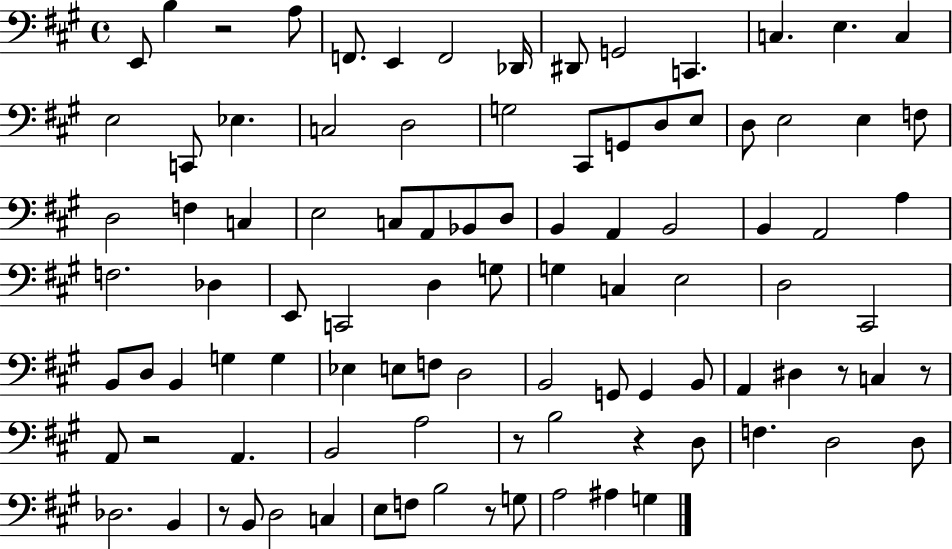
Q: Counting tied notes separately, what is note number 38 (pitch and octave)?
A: B2